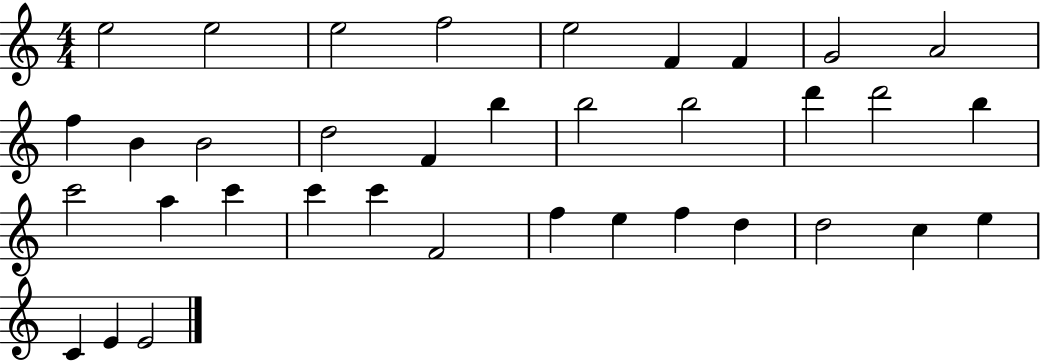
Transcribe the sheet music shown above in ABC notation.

X:1
T:
M:4/4
L:1/8
K:C
e4 e4 | e4 f4 | e4 F2 F2 | G4 A4 |
f2 B2 B4 | d4 F2 b2 | b4 b4 | d'2 d'4 b2 |
c'4 a2 c'2 | c'2 c'2 F4 | f2 e2 f2 d2 | d4 c2 e2 |
C2 E2 E4 |]